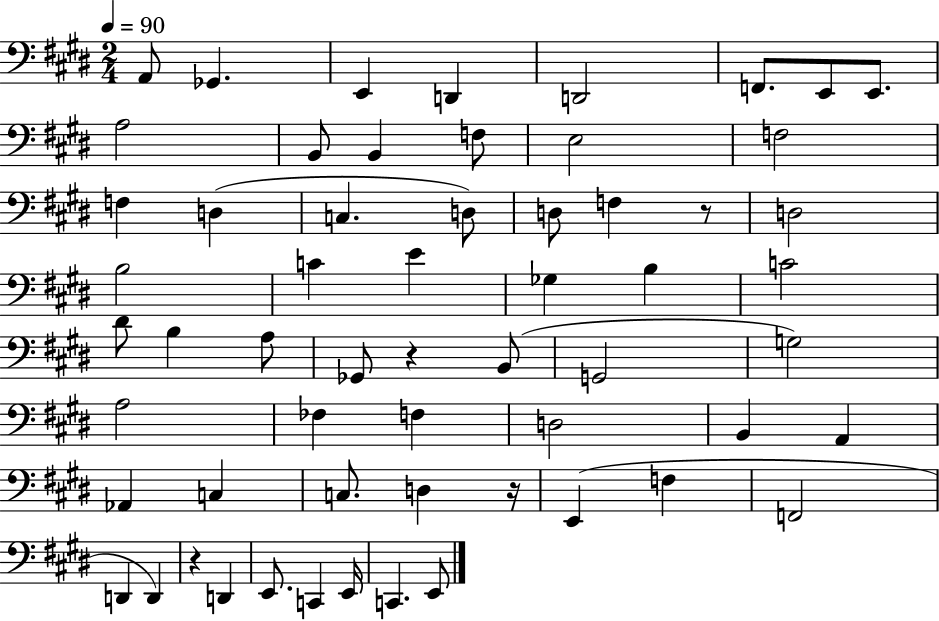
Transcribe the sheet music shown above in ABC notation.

X:1
T:
M:2/4
L:1/8
Q:1/4=90
K:E clef=bass
A,, _G,,3 | E,,2 =D,,2 | =D,,4 | =F,,3/2 E,, E,,3/2 |
A,4 | B,, B,,2 =F, | E,4 | =F,4 |
=F,2 (=D,2 | =C,3 =D,) | =D, =F,2 z | =D,4 |
B,4 | =C2 E2 | _G,2 B,2 | =C4 |
D B,2 A, | _G,, z2 (B,, | =G,,4 | =G,4) |
A,4 | _F,2 =F,2 | =D,4 | B,,2 A,,2 |
_A,,2 =C,2 | =C,3/2 =D,2 z/2 | (E,,2 =F,2 | =F,,4 |
=D,,2 =D,,2) | z2 =D,,2 | E,,3/2 =C,,2 E,,/2 | =C,,3 E,, |]